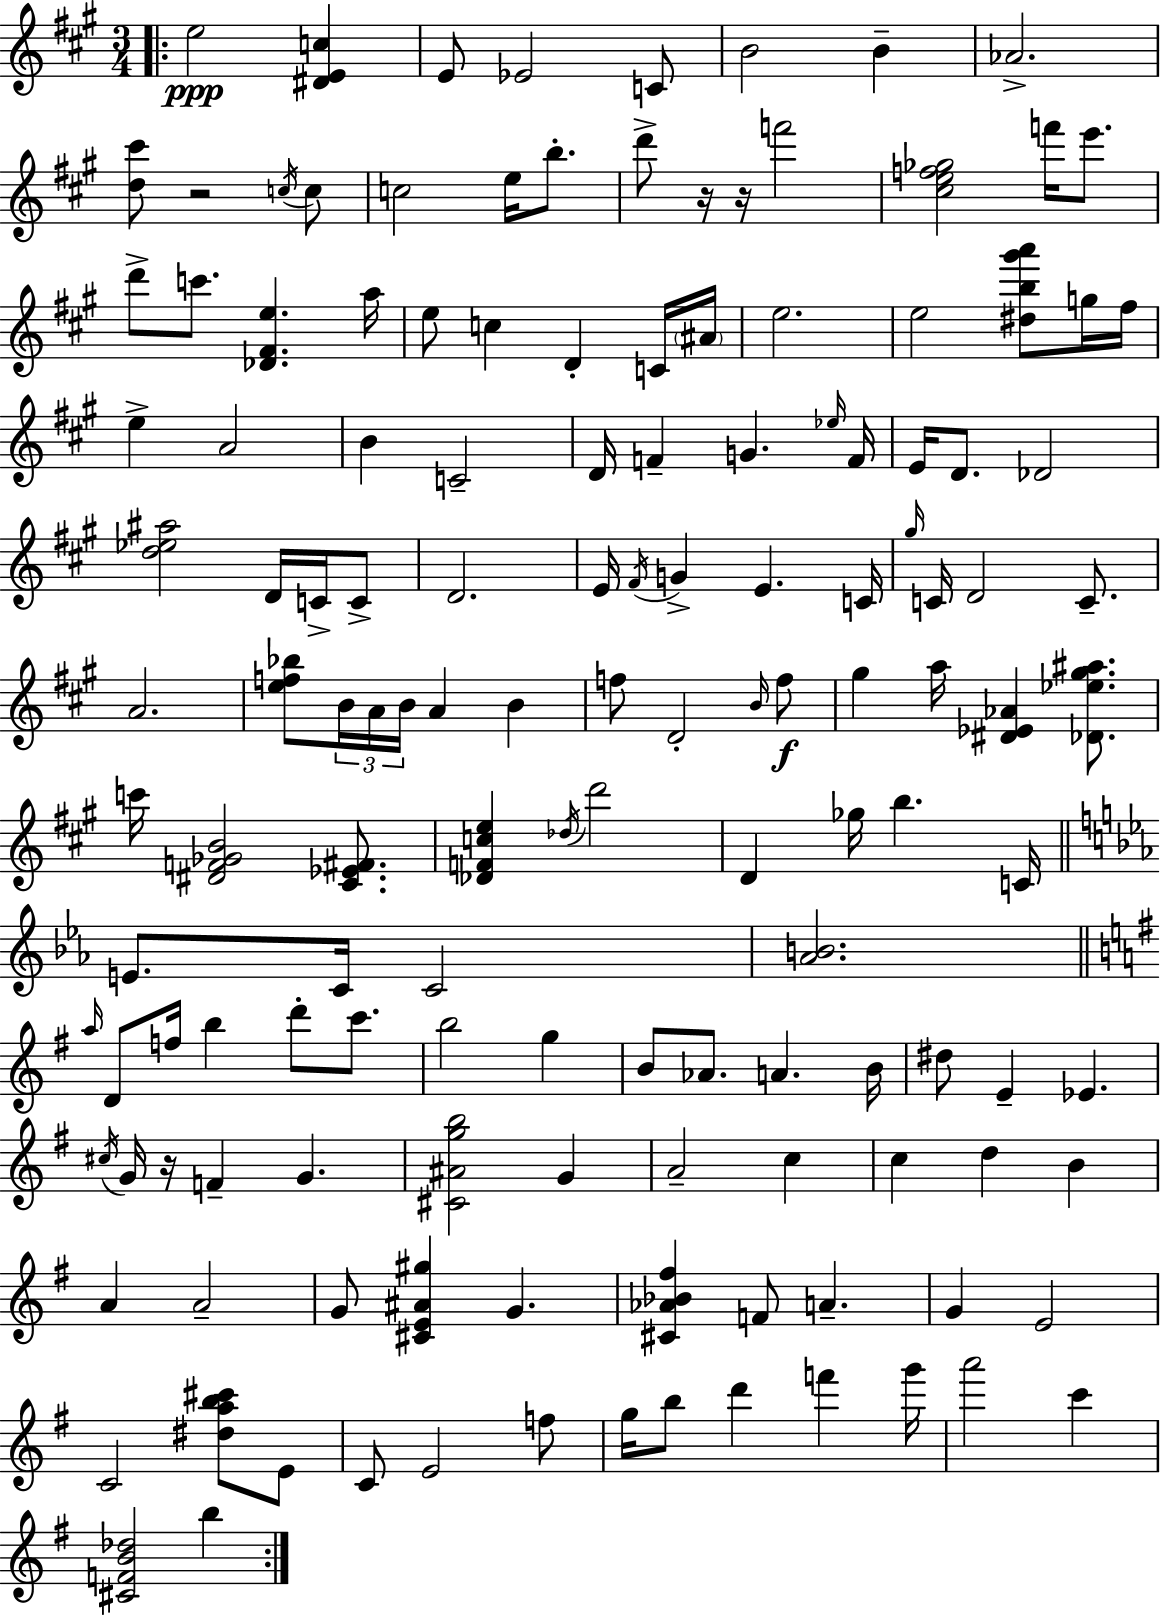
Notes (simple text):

E5/h [D#4,E4,C5]/q E4/e Eb4/h C4/e B4/h B4/q Ab4/h. [D5,C#6]/e R/h {C5/s} C5/e C5/h E5/s B5/e. D6/e R/s R/s F6/h [C#5,E5,F5,Gb5]/h F6/s E6/e. D6/e C6/e. [Db4,F#4,E5]/q. A5/s E5/e C5/q D4/q C4/s A#4/s E5/h. E5/h [D#5,B5,G#6,A6]/e G5/s F#5/s E5/q A4/h B4/q C4/h D4/s F4/q G4/q. {Eb5/s} F4/s E4/s D4/e. Db4/h [D5,Eb5,A#5]/h D4/s C4/s C4/e D4/h. E4/s {F#4/s} G4/q E4/q. C4/s {G#5/s} C4/s D4/h C4/e. A4/h. [E5,F5,Bb5]/e 3(B4/s A4/s B4/s) A4/q B4/q F5/e D4/h {B4/s} F5/e G#5/q A5/s [D#4,Eb4,Ab4]/q [Db4,Eb5,G#5,A#5]/e. C6/s [D#4,F4,Gb4,B4]/h [C#4,Eb4,F#4]/e. [Db4,F4,C5,E5]/q {Db5/s} D6/h D4/q Gb5/s B5/q. C4/s E4/e. C4/s C4/h [Ab4,B4]/h. {A5/s} D4/e F5/s B5/q D6/e C6/e. B5/h G5/q B4/e Ab4/e. A4/q. B4/s D#5/e E4/q Eb4/q. {C#5/s} G4/s R/s F4/q G4/q. [C#4,A#4,G5,B5]/h G4/q A4/h C5/q C5/q D5/q B4/q A4/q A4/h G4/e [C#4,E4,A#4,G#5]/q G4/q. [C#4,Ab4,Bb4,F#5]/q F4/e A4/q. G4/q E4/h C4/h [D#5,A5,B5,C#6]/e E4/e C4/e E4/h F5/e G5/s B5/e D6/q F6/q G6/s A6/h C6/q [C#4,F4,B4,Db5]/h B5/q